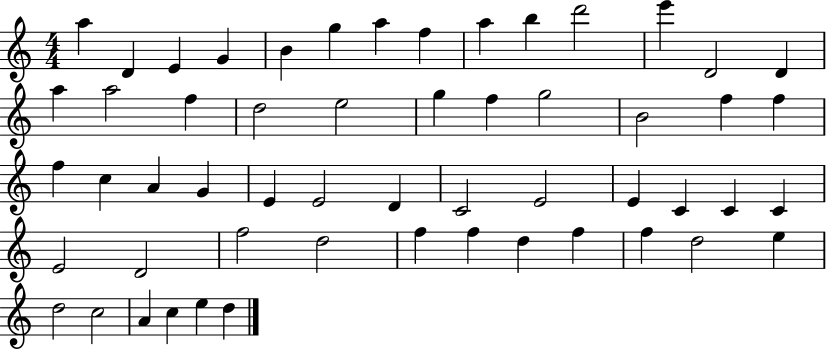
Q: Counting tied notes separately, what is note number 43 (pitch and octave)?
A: F5